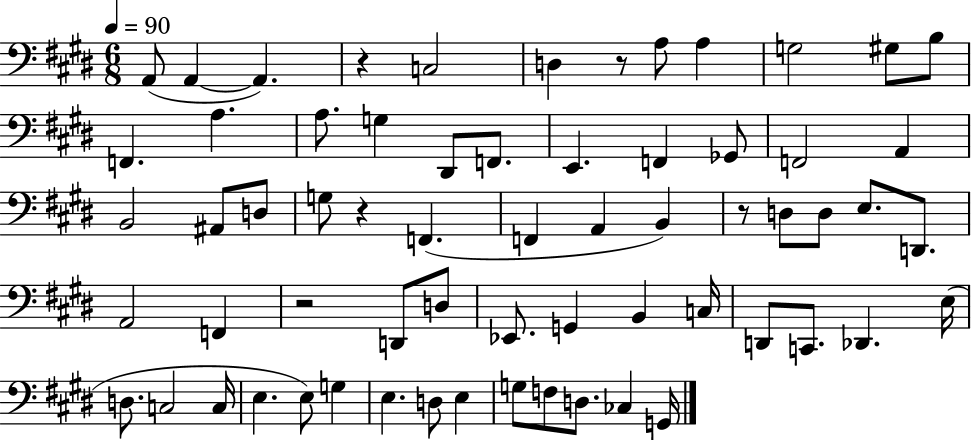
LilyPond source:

{
  \clef bass
  \numericTimeSignature
  \time 6/8
  \key e \major
  \tempo 4 = 90
  a,8( a,4~ a,4.) | r4 c2 | d4 r8 a8 a4 | g2 gis8 b8 | \break f,4. a4. | a8. g4 dis,8 f,8. | e,4. f,4 ges,8 | f,2 a,4 | \break b,2 ais,8 d8 | g8 r4 f,4.( | f,4 a,4 b,4) | r8 d8 d8 e8. d,8. | \break a,2 f,4 | r2 d,8 d8 | ees,8. g,4 b,4 c16 | d,8 c,8. des,4. e16( | \break d8. c2 c16 | e4. e8) g4 | e4. d8 e4 | g8 f8 d8. ces4 g,16 | \break \bar "|."
}